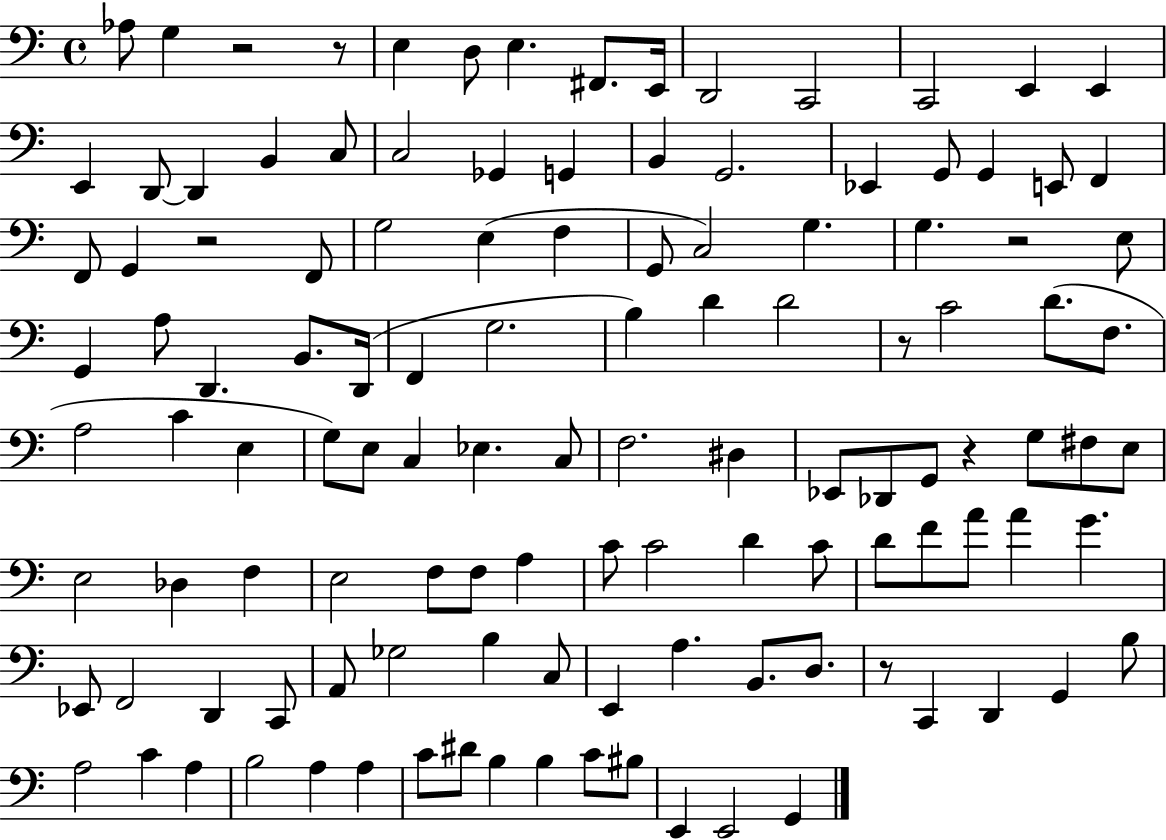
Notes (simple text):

Ab3/e G3/q R/h R/e E3/q D3/e E3/q. F#2/e. E2/s D2/h C2/h C2/h E2/q E2/q E2/q D2/e D2/q B2/q C3/e C3/h Gb2/q G2/q B2/q G2/h. Eb2/q G2/e G2/q E2/e F2/q F2/e G2/q R/h F2/e G3/h E3/q F3/q G2/e C3/h G3/q. G3/q. R/h E3/e G2/q A3/e D2/q. B2/e. D2/s F2/q G3/h. B3/q D4/q D4/h R/e C4/h D4/e. F3/e. A3/h C4/q E3/q G3/e E3/e C3/q Eb3/q. C3/e F3/h. D#3/q Eb2/e Db2/e G2/e R/q G3/e F#3/e E3/e E3/h Db3/q F3/q E3/h F3/e F3/e A3/q C4/e C4/h D4/q C4/e D4/e F4/e A4/e A4/q G4/q. Eb2/e F2/h D2/q C2/e A2/e Gb3/h B3/q C3/e E2/q A3/q. B2/e. D3/e. R/e C2/q D2/q G2/q B3/e A3/h C4/q A3/q B3/h A3/q A3/q C4/e D#4/e B3/q B3/q C4/e B#3/e E2/q E2/h G2/q